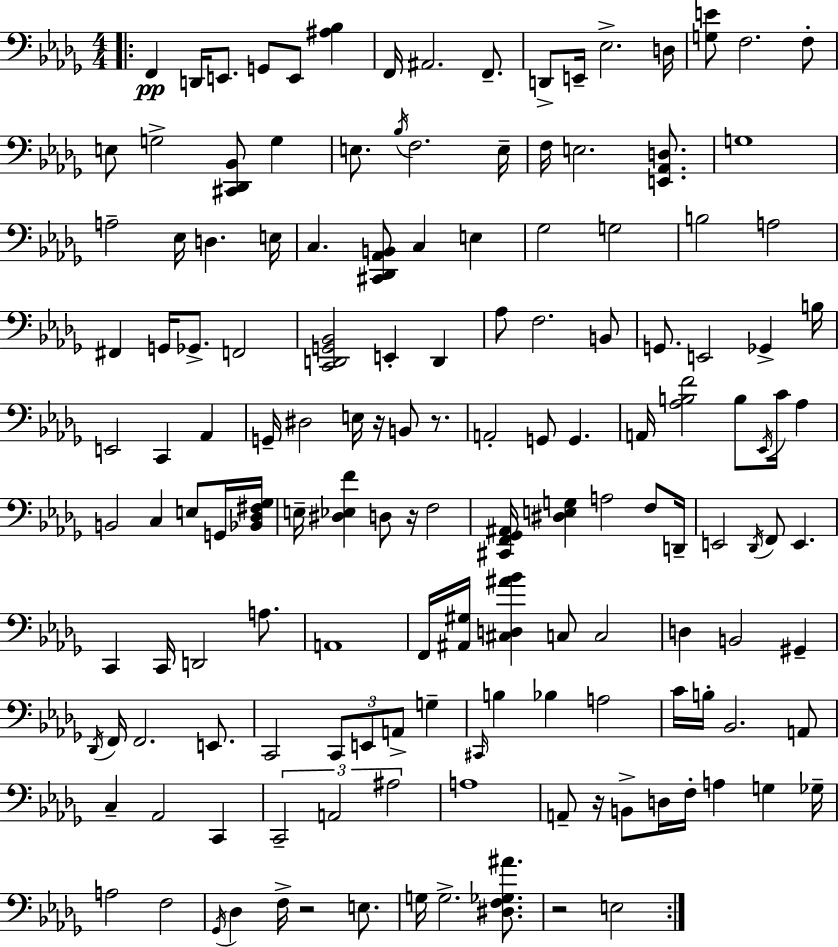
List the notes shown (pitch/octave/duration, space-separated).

F2/q D2/s E2/e. G2/e E2/e [A#3,Bb3]/q F2/s A#2/h. F2/e. D2/e E2/s Eb3/h. D3/s [G3,E4]/e F3/h. F3/e E3/e G3/h [C#2,Db2,Bb2]/e G3/q E3/e. {Bb3/s} F3/h. E3/s F3/s E3/h. [E2,Ab2,D3]/e. G3/w A3/h Eb3/s D3/q. E3/s C3/q. [C#2,Db2,Ab2,B2]/e C3/q E3/q Gb3/h G3/h B3/h A3/h F#2/q G2/s Gb2/e. F2/h [C2,D2,G2,Bb2]/h E2/q D2/q Ab3/e F3/h. B2/e G2/e. E2/h Gb2/q B3/s E2/h C2/q Ab2/q G2/s D#3/h E3/s R/s B2/e R/e. A2/h G2/e G2/q. A2/s [Ab3,B3,F4]/h B3/e {Eb2/s} C4/s Ab3/q B2/h C3/q E3/e G2/s [Bb2,Db3,F#3,Gb3]/s E3/s [D#3,Eb3,F4]/q D3/e R/s F3/h [C#2,F2,Gb2,A#2]/s [D#3,E3,G3]/q A3/h F3/e D2/s E2/h {Db2/s} F2/e E2/q. C2/q C2/s D2/h A3/e. A2/w F2/s [A#2,G#3]/s [C#3,D3,A#4,Bb4]/q C3/e C3/h D3/q B2/h G#2/q {Db2/s} F2/s F2/h. E2/e. C2/h 3(C2/e E2/e A2/e) G3/q {C#2/s} B3/q Bb3/q A3/h C4/s B3/s Bb2/h. A2/e C3/q Ab2/h C2/q 3(C2/h A2/h A#3/h) A3/w A2/e R/s B2/e D3/s F3/s A3/q G3/q Gb3/s A3/h F3/h {Gb2/s} Db3/q F3/s R/h E3/e. G3/s G3/h. [D#3,F3,Gb3,A#4]/e. R/h E3/h